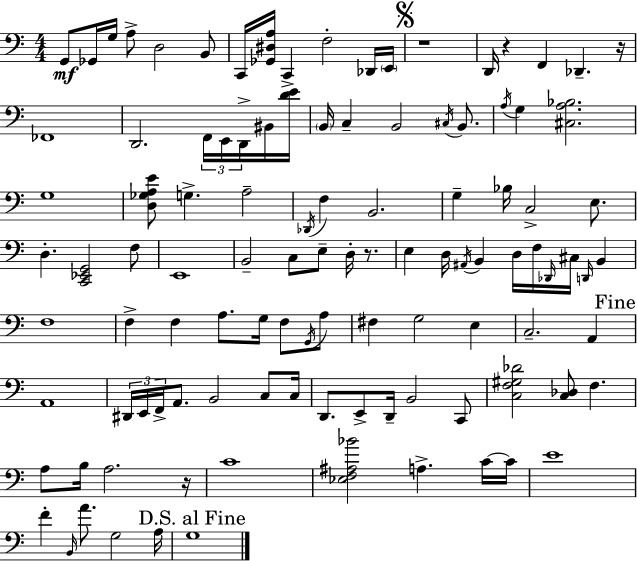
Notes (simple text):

G2/e Gb2/s G3/s A3/e D3/h B2/e C2/s [Gb2,D#3,A3]/s C2/q F3/h Db2/s E2/s R/w D2/s R/q F2/q Db2/q. R/s Fb2/w D2/h. 3(F2/s E2/s D2/s) B#2/s [D4,E4]/s B2/s C3/q B2/h {C#3/s} B2/e. {A3/s} G3/q [C#3,A3,Bb3]/h. G3/w [D3,Gb3,A3,E4]/e G3/q. A3/h {Db2/s} F3/q B2/h. G3/q Bb3/s C3/h E3/e. D3/q. [C2,Eb2,G2]/h F3/e E2/w B2/h C3/e E3/e D3/s R/e. E3/q D3/s {A#2/s} B2/q D3/s F3/s {Db2/s} C#3/s {D2/s} B2/q F3/w F3/q F3/q A3/e. G3/s F3/e {G2/s} A3/e F#3/q G3/h E3/q C3/h. A2/q A2/w 3(D#2/s E2/s F2/s) A2/e. B2/h C3/e C3/s D2/e. E2/e D2/s B2/h C2/e [C3,F3,G#3,Db4]/h [C3,Db3]/e F3/q. A3/e B3/s A3/h. R/s C4/w [Eb3,F3,A#3,Bb4]/h A3/q. C4/s C4/s E4/w F4/q {B2/s} A4/e. G3/h A3/s G3/w